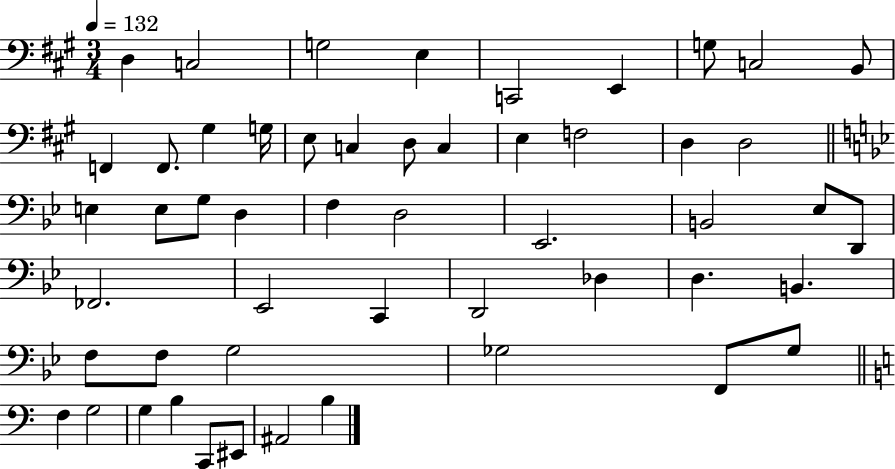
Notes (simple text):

D3/q C3/h G3/h E3/q C2/h E2/q G3/e C3/h B2/e F2/q F2/e. G#3/q G3/s E3/e C3/q D3/e C3/q E3/q F3/h D3/q D3/h E3/q E3/e G3/e D3/q F3/q D3/h Eb2/h. B2/h Eb3/e D2/e Fb2/h. Eb2/h C2/q D2/h Db3/q D3/q. B2/q. F3/e F3/e G3/h Gb3/h F2/e Gb3/e F3/q G3/h G3/q B3/q C2/e E#2/e A#2/h B3/q